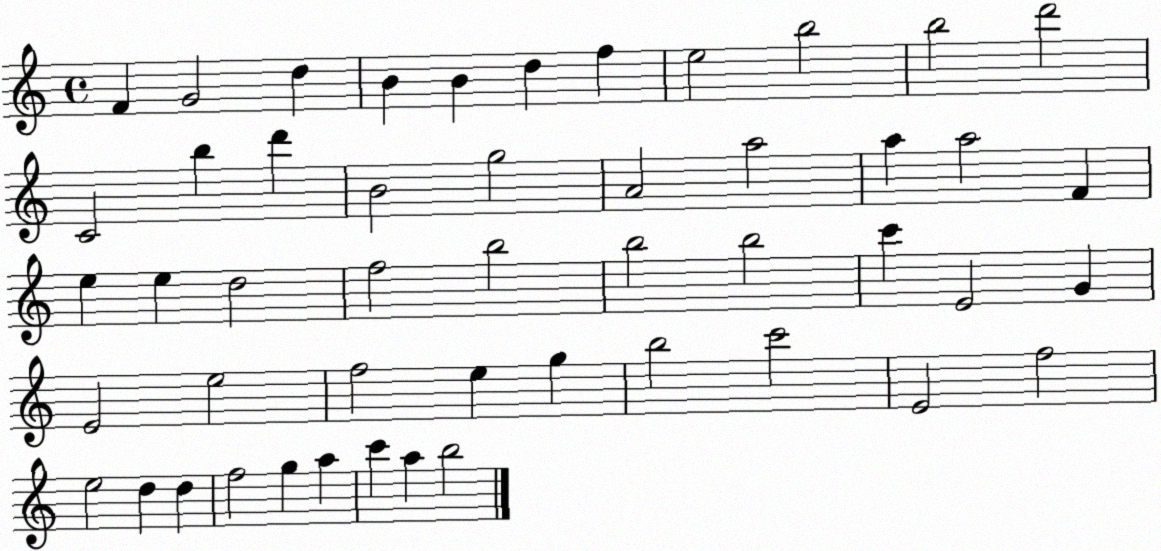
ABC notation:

X:1
T:
M:C
L:1/8
K:C
F2 G4 d2 | B2 B2 d2 f2 | e4 b4 | b4 d'4 |
C4 b2 d'2 | B4 g4 | A4 a4 | a2 a4 F2 |
e2 e2 d4 | f4 b4 | b4 b4 | c'2 E4 G2 |
E4 e4 | f4 e2 g2 | b4 c'4 | E4 f4 |
e4 d2 d2 | f4 g2 a2 | c'2 a2 b4 |]